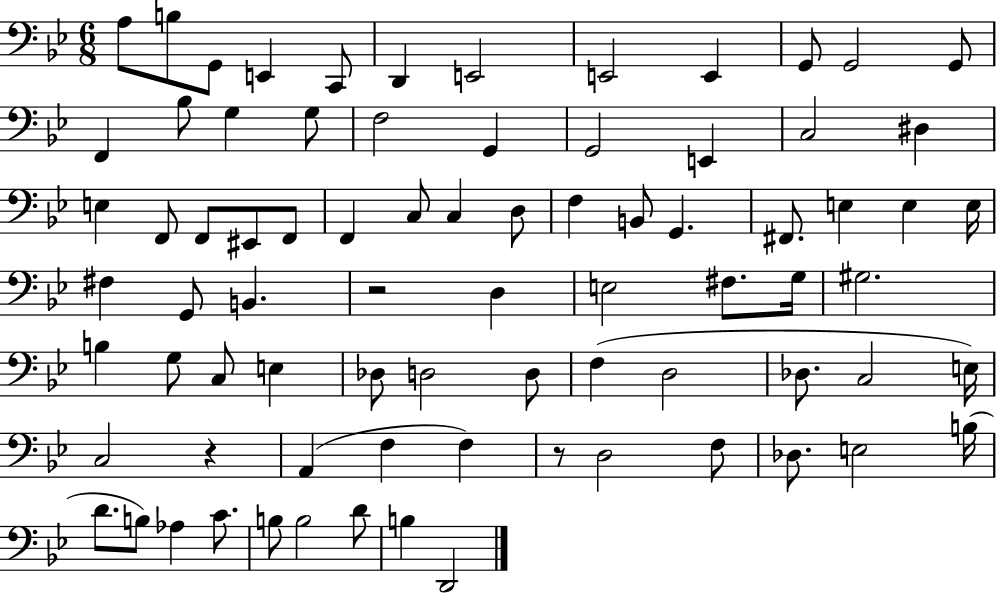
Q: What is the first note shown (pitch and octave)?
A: A3